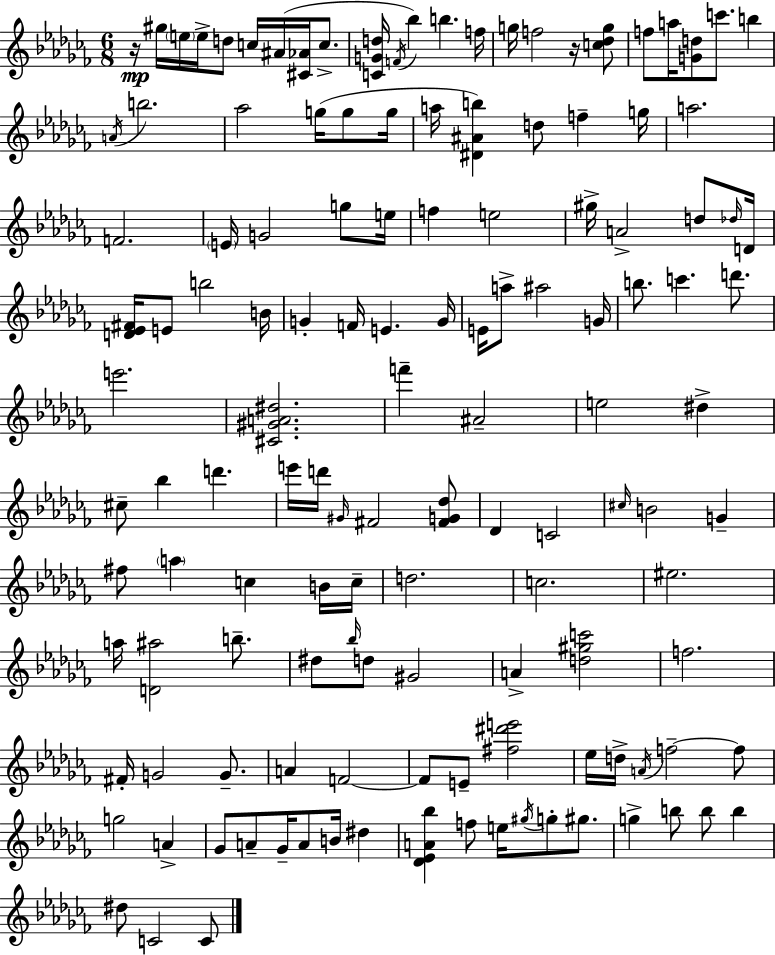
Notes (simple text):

R/s G#5/s E5/s E5/s D5/e C5/s A#4/s [C#4,Ab4]/s C5/e. [C4,G4,D5]/s {F4/s} Bb5/q B5/q. F5/s G5/s F5/h R/s [C5,Db5,G5]/e F5/e A5/s [G4,D5]/e C6/e. B5/q {A4/s} B5/h. Ab5/h G5/s G5/e G5/s A5/s [D#4,A#4,B5]/q D5/e F5/q G5/s A5/h. F4/h. E4/s G4/h G5/e E5/s F5/q E5/h G#5/s A4/h D5/e {Db5/s} D4/s [D4,Eb4,F#4]/s E4/e B5/h B4/s G4/q F4/s E4/q. G4/s E4/s A5/e A#5/h G4/s B5/e. C6/q. D6/e. E6/h. [C#4,G#4,A4,D#5]/h. F6/q A#4/h E5/h D#5/q C#5/e Bb5/q D6/q. E6/s D6/s {G#4/s} F#4/h [F#4,G4,Db5]/e Db4/q C4/h {C#5/s} B4/h G4/q F#5/e A5/q C5/q B4/s C5/s D5/h. C5/h. E#5/h. A5/s [D4,A#5]/h B5/e. D#5/e {Bb5/s} D5/e G#4/h A4/q [D5,G#5,C6]/h F5/h. F#4/s G4/h G4/e. A4/q F4/h F4/e E4/e [F#5,D#6,E6]/h Eb5/s D5/s {A4/s} F5/h F5/e G5/h A4/q Gb4/e A4/e Gb4/s A4/e B4/s D#5/q [Db4,Eb4,A4,Bb5]/q F5/e E5/s {G#5/s} G5/e G#5/e. G5/q B5/e B5/e B5/q D#5/e C4/h C4/e